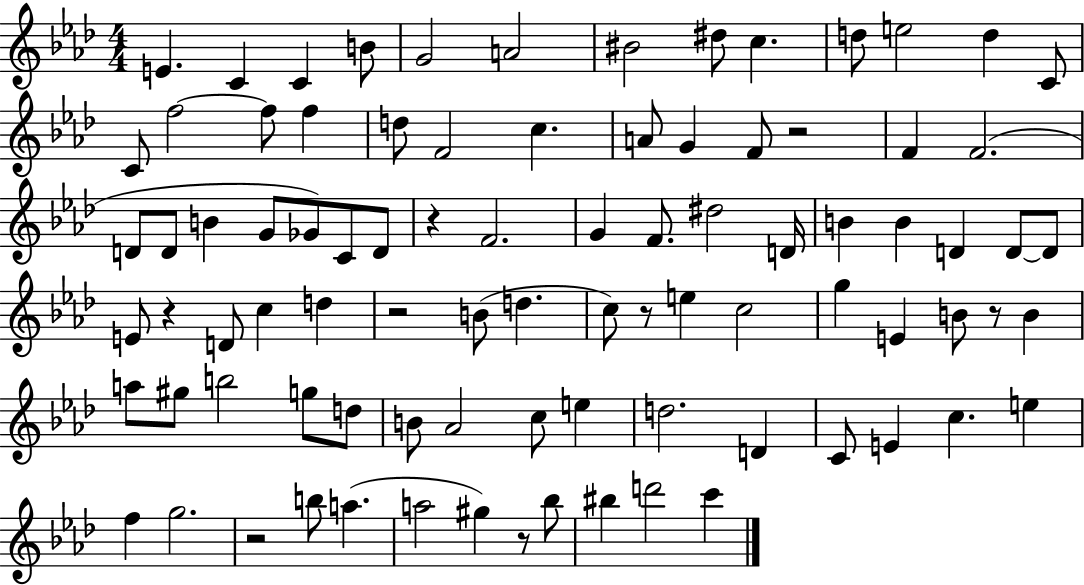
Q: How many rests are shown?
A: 8